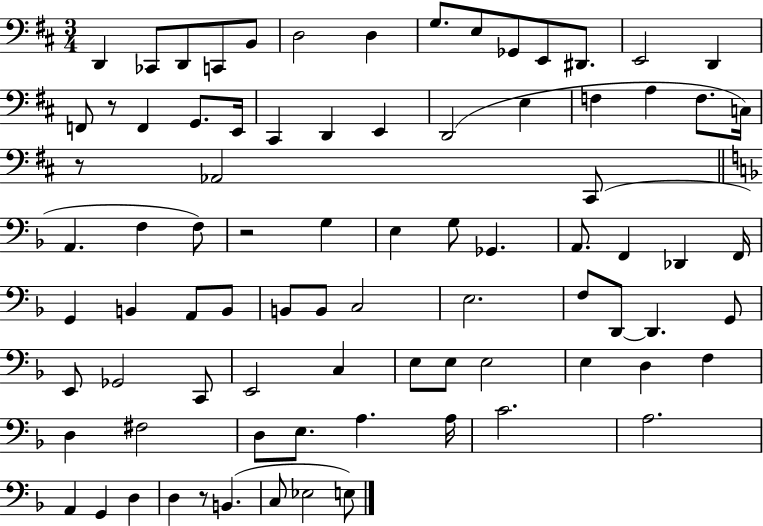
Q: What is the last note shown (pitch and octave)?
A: E3